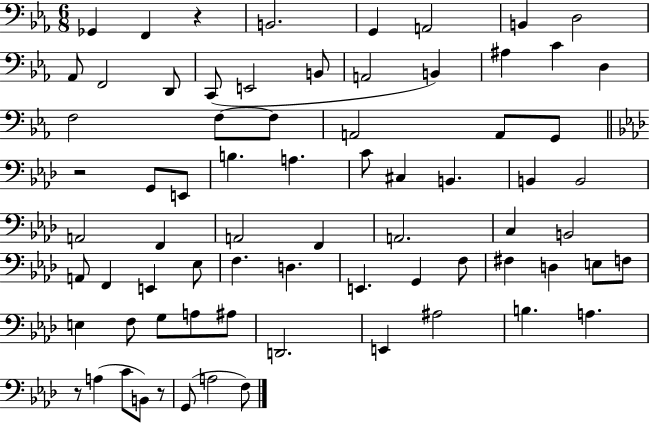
Gb2/q F2/q R/q B2/h. G2/q A2/h B2/q D3/h Ab2/e F2/h D2/e C2/e E2/h B2/e A2/h B2/q A#3/q C4/q D3/q F3/h F3/e F3/e A2/h A2/e G2/e R/h G2/e E2/e B3/q. A3/q. C4/e C#3/q B2/q. B2/q B2/h A2/h F2/q A2/h F2/q A2/h. C3/q B2/h A2/e F2/q E2/q Eb3/e F3/q. D3/q. E2/q. G2/q F3/e F#3/q D3/q E3/e F3/e E3/q F3/e G3/e A3/e A#3/e D2/h. E2/q A#3/h B3/q. A3/q. R/e A3/q C4/e B2/e R/e G2/e A3/h F3/e